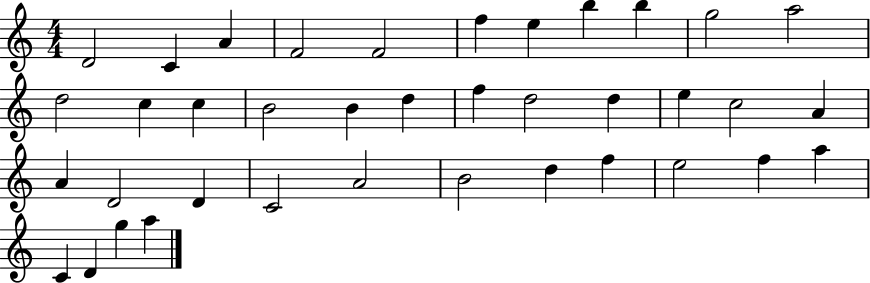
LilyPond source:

{
  \clef treble
  \numericTimeSignature
  \time 4/4
  \key c \major
  d'2 c'4 a'4 | f'2 f'2 | f''4 e''4 b''4 b''4 | g''2 a''2 | \break d''2 c''4 c''4 | b'2 b'4 d''4 | f''4 d''2 d''4 | e''4 c''2 a'4 | \break a'4 d'2 d'4 | c'2 a'2 | b'2 d''4 f''4 | e''2 f''4 a''4 | \break c'4 d'4 g''4 a''4 | \bar "|."
}